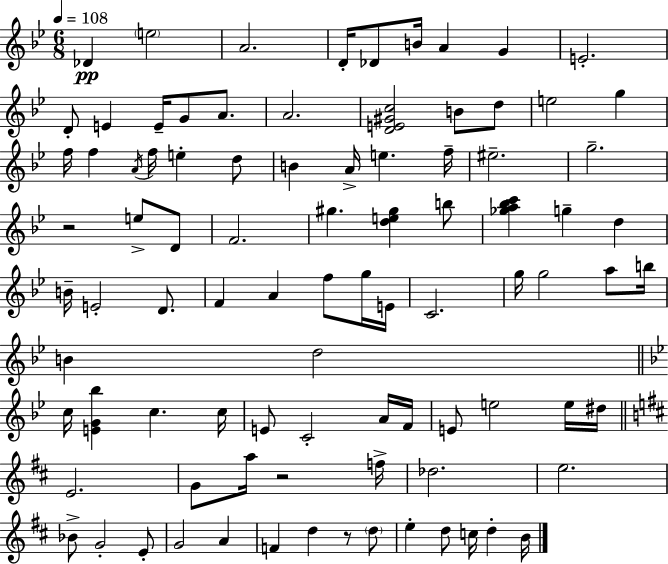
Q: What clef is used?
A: treble